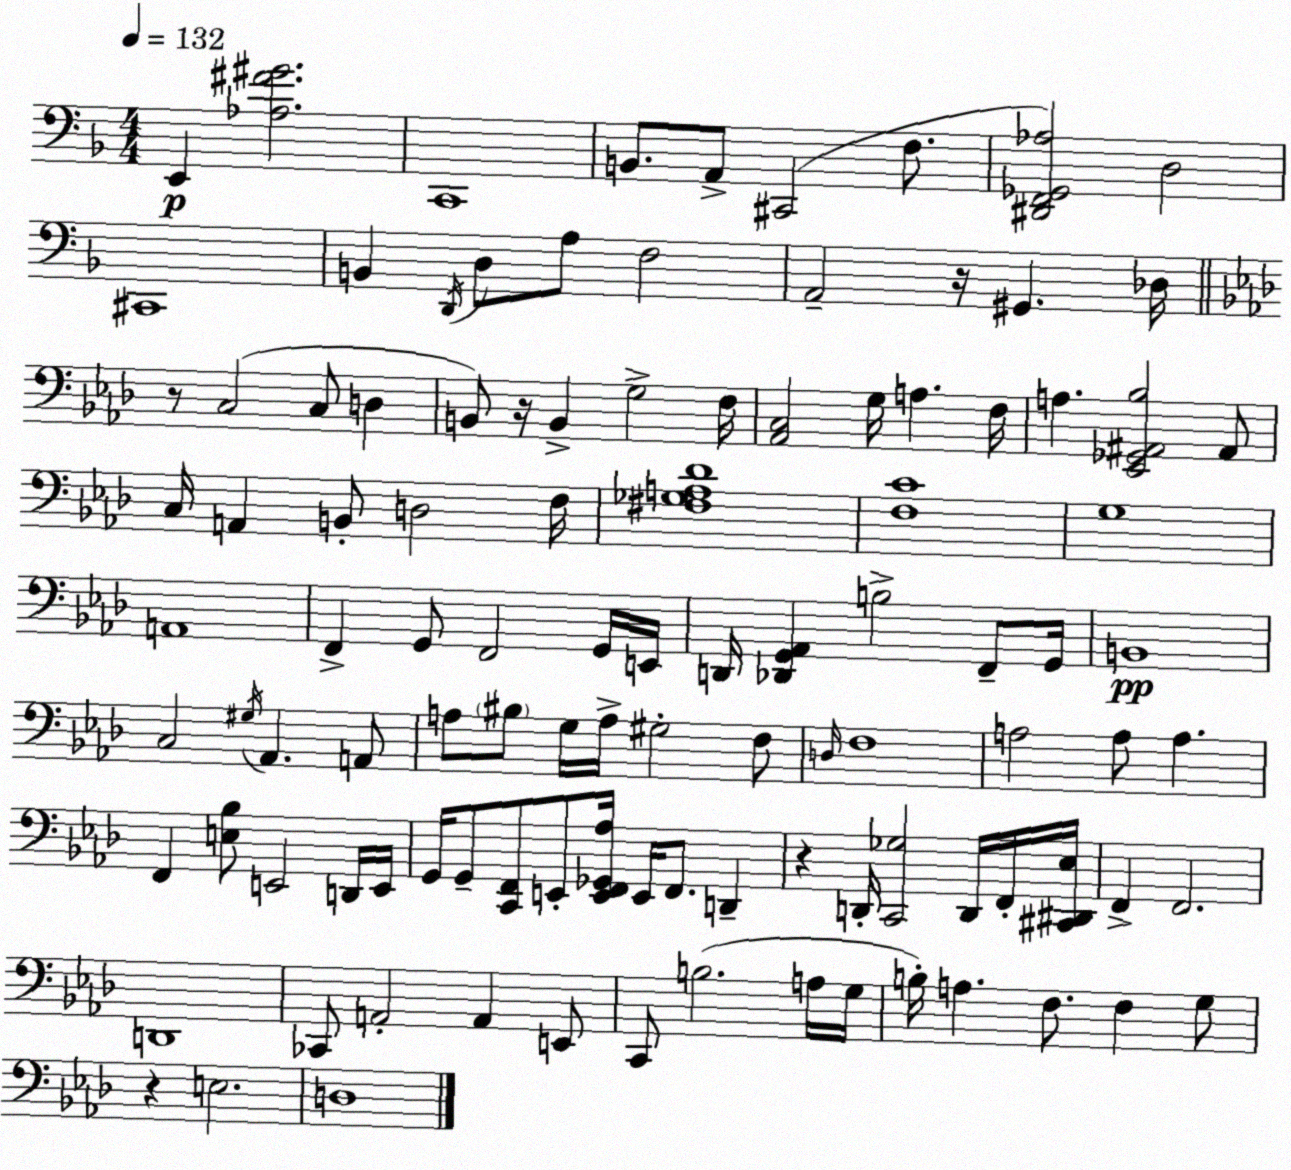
X:1
T:
M:4/4
L:1/8
Q:1/4=132
K:F clef=bass
!p!E,,2 [_A,^F^G]6 | C,,8 | =B,,3/2 !accent!A,, (^C,,4 F,3/2 | [^D,,F,,_G,,_A,]4) =D,4 |
^C,,8 | =B,,2 {/D,,/2} D, A, F,4 | !tenuto!A,,4 z/2 ^G,,3 _D,/2 ||
K:Fm clef=bass
z (C,4 C, =D,2 | =B,,) z/2 !accent!=B,,2 !accent!G,4 F,/2 | [A,,C,]4 G,/2 =A,3 F,/2 | =A,3 [E,,_G,,^A,,B,]4 ^A,, |
C,/2 =A,,2 .=B,, =D,4 F,/2 | [^F,_G,=A,D]8 | [F,C]8 | G,8 |
=A,,8 | !accent!F,,2 G,, F,,4 G,,/2 =E,,/2 | =D,,/2 [_D,,G,,A,,]2 !accent!=B,4 !tenuto!F,, G,,/2 | !pp!=B,,8 |
C,4 {/^G,/2} A,,3 =A,, | =A, ^B, G,/2 !accent!=A,/2 .^G,4 F, | {=D,/2} F,8 | =A,4 =A, =A,3 |
F,,2 [=E,B,] =E,,4 =D,,/2 =E,,/2 | G,,/2 !tenuto!G,, [C,,F,,] .=E,, [=E,,F,,_G,,A,]/2 =E,,/2 F,,3/2 !tenuto!=D,,2 | z2 .=D,,/2 [C,,_G,]4 =D,,/2 .F,,/2 [^C,,^D,,E,]/2 | !accent!F,,2 F,,6 |
=D,,8 | _C,, .=A,,4 =A,,2 =E,, | C,, (=B,6 =A,/2 G,/2 | .=B,/2) =A,3 F,3/2 F,2 G, |
z2 =E,6 | =D,8 |]